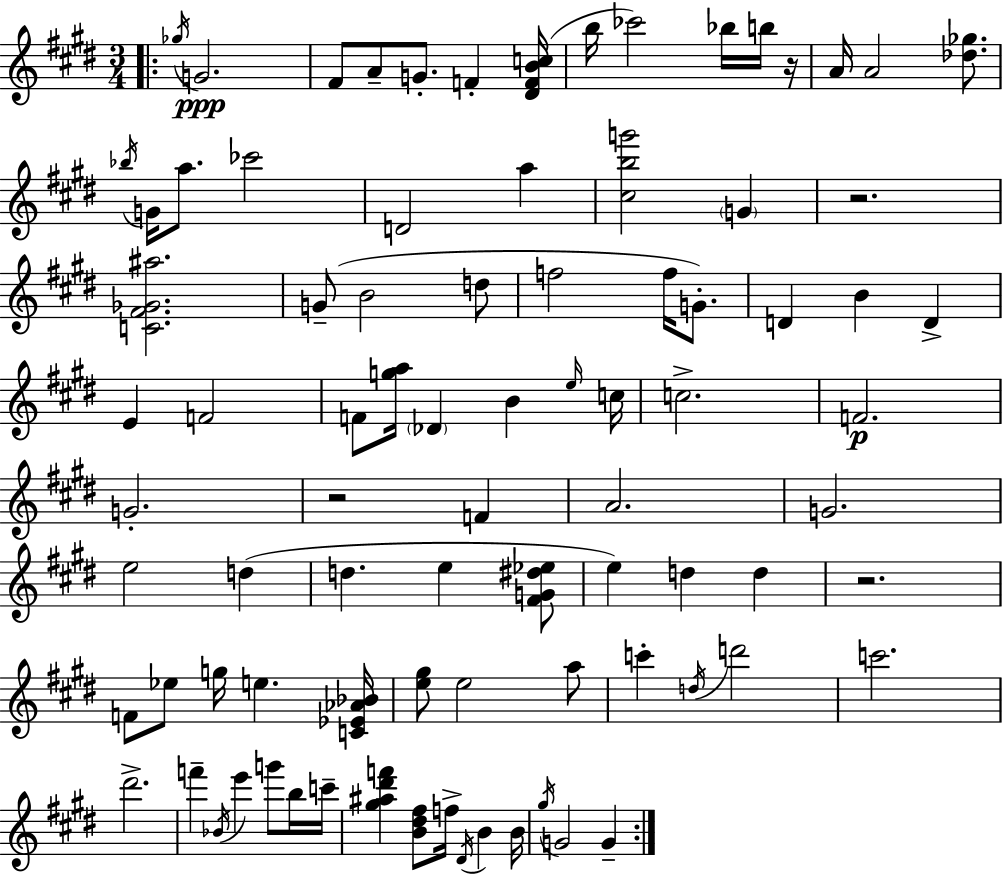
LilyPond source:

{
  \clef treble
  \numericTimeSignature
  \time 3/4
  \key e \major
  \repeat volta 2 { \bar ".|:" \acciaccatura { ges''16 }\ppp g'2. | fis'8 a'8-- g'8.-. f'4-. <dis' f' b' c''>16( | b''16 ces'''2) bes''16 b''16 r16 | a'16 a'2 <des'' ges''>8. | \break \acciaccatura { bes''16 } g'16 a''8. ces'''2 | d'2 a''4 | <cis'' b'' g'''>2 \parenthesize g'4 | r2. | \break <c' fis' ges' ais''>2. | g'8--( b'2 d''8 | f''2 f''16 g'8.-.) | d'4 b'4 d'4-> | \break e'4 f'2 | f'8 <g'' a''>16 \parenthesize des'4 b'4 \grace { e''16 } c''16 | c''2.-> | f'2.\p | \break g'2.-. | r2 f'4 | a'2. | g'2. | \break e''2 d''4( | d''4. e''4 <fis' g' dis'' ees''>8 | e''4) d''4 d''4 | r2. | \break f'8 ees''8 g''16 e''4. <c' ees' aes' bes'>16 | <e'' gis''>8 e''2 a''8 | c'''4-. \acciaccatura { d''16 } d'''2 | c'''2. | \break dis'''2.-> | f'''4-- \acciaccatura { bes'16 } e'''4 g'''8 b''16 c'''16-- | <gis'' ais'' dis''' f'''>4 <b' dis'' fis''>8 f''16-> \acciaccatura { dis'16 } b'4 b'16 | \acciaccatura { gis''16 } g'2 g'4-- | \break }
}